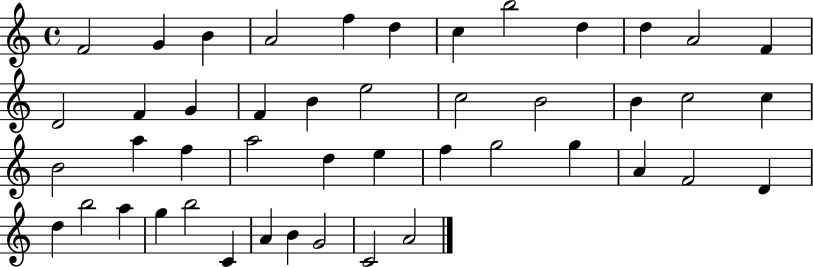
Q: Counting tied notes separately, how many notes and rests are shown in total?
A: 46